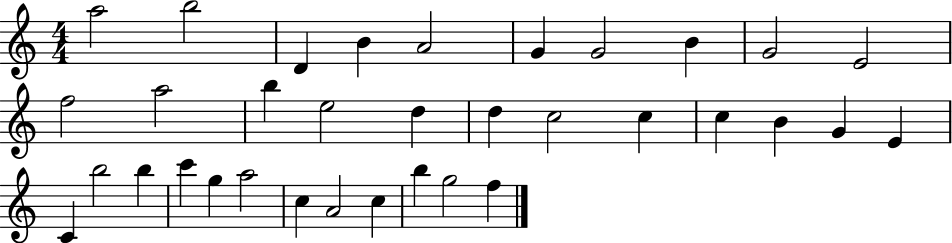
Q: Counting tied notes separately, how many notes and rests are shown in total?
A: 34